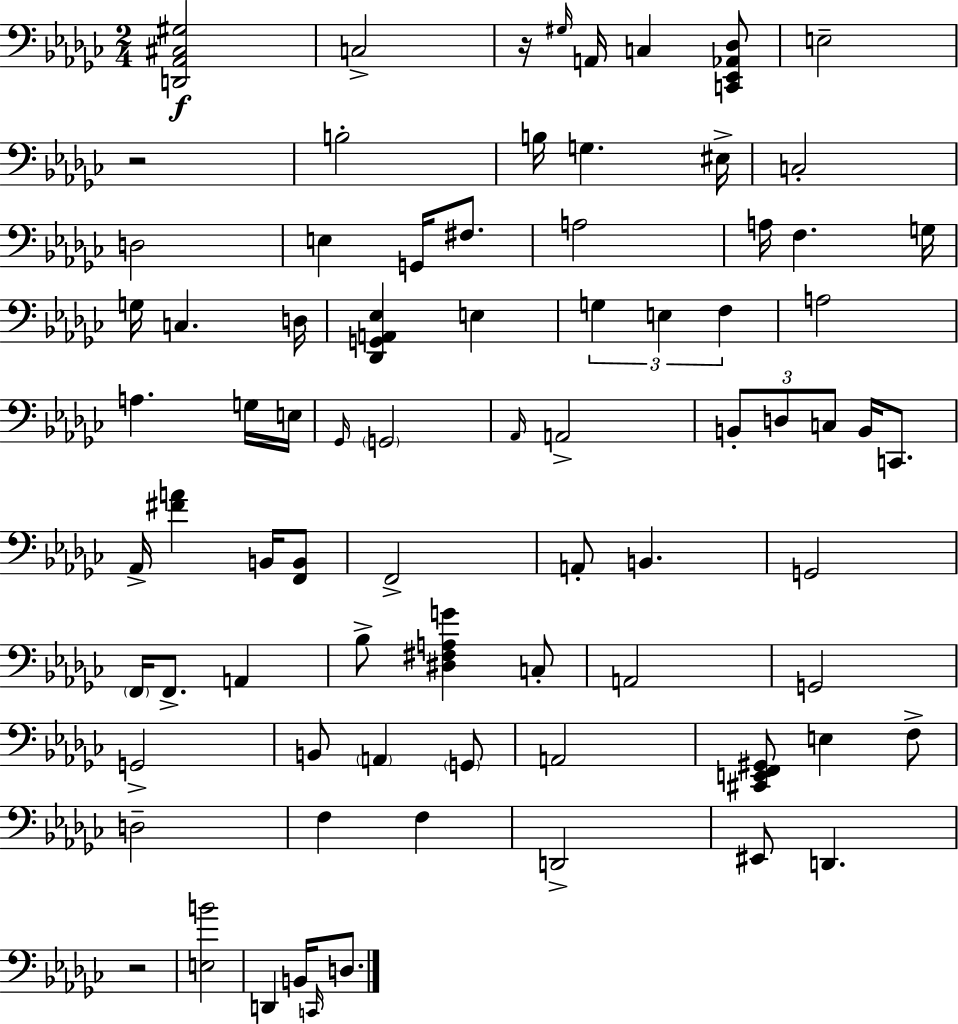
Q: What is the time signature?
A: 2/4